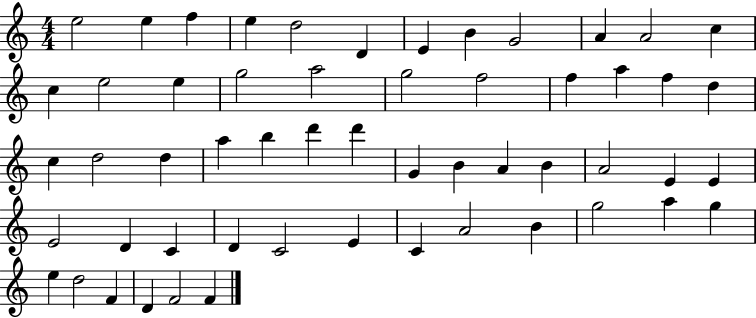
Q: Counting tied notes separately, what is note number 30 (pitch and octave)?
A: D6